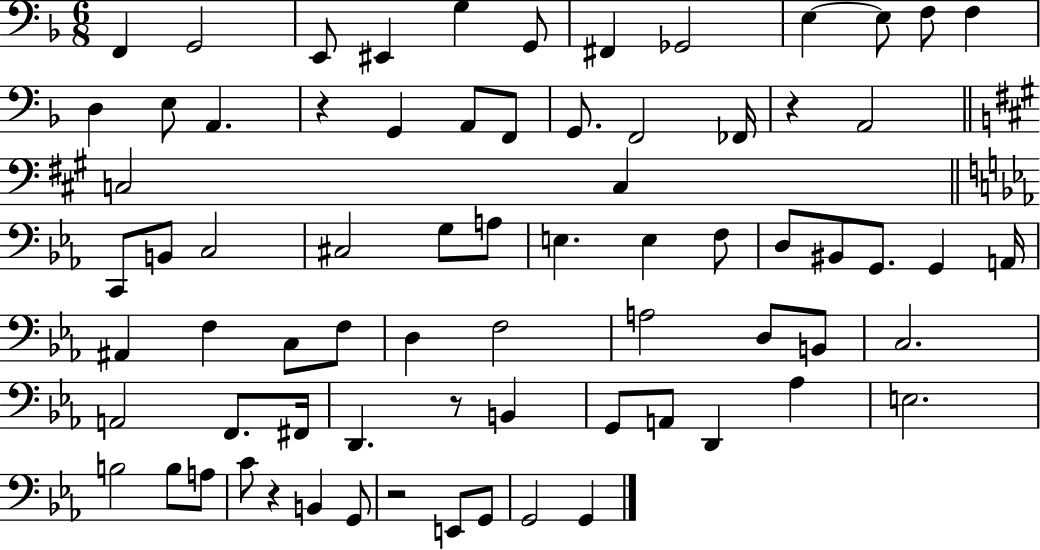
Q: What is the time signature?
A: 6/8